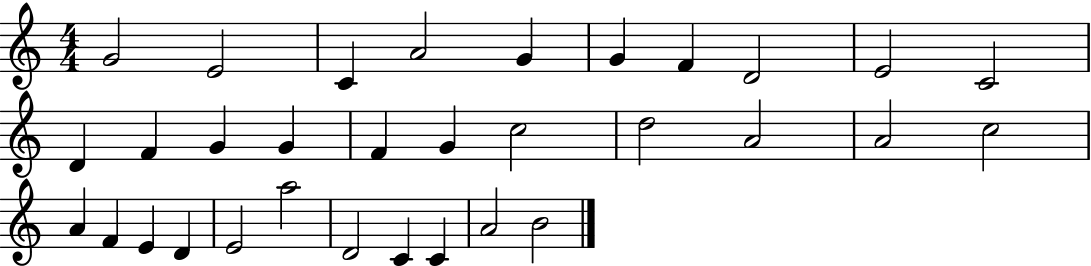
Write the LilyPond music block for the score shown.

{
  \clef treble
  \numericTimeSignature
  \time 4/4
  \key c \major
  g'2 e'2 | c'4 a'2 g'4 | g'4 f'4 d'2 | e'2 c'2 | \break d'4 f'4 g'4 g'4 | f'4 g'4 c''2 | d''2 a'2 | a'2 c''2 | \break a'4 f'4 e'4 d'4 | e'2 a''2 | d'2 c'4 c'4 | a'2 b'2 | \break \bar "|."
}